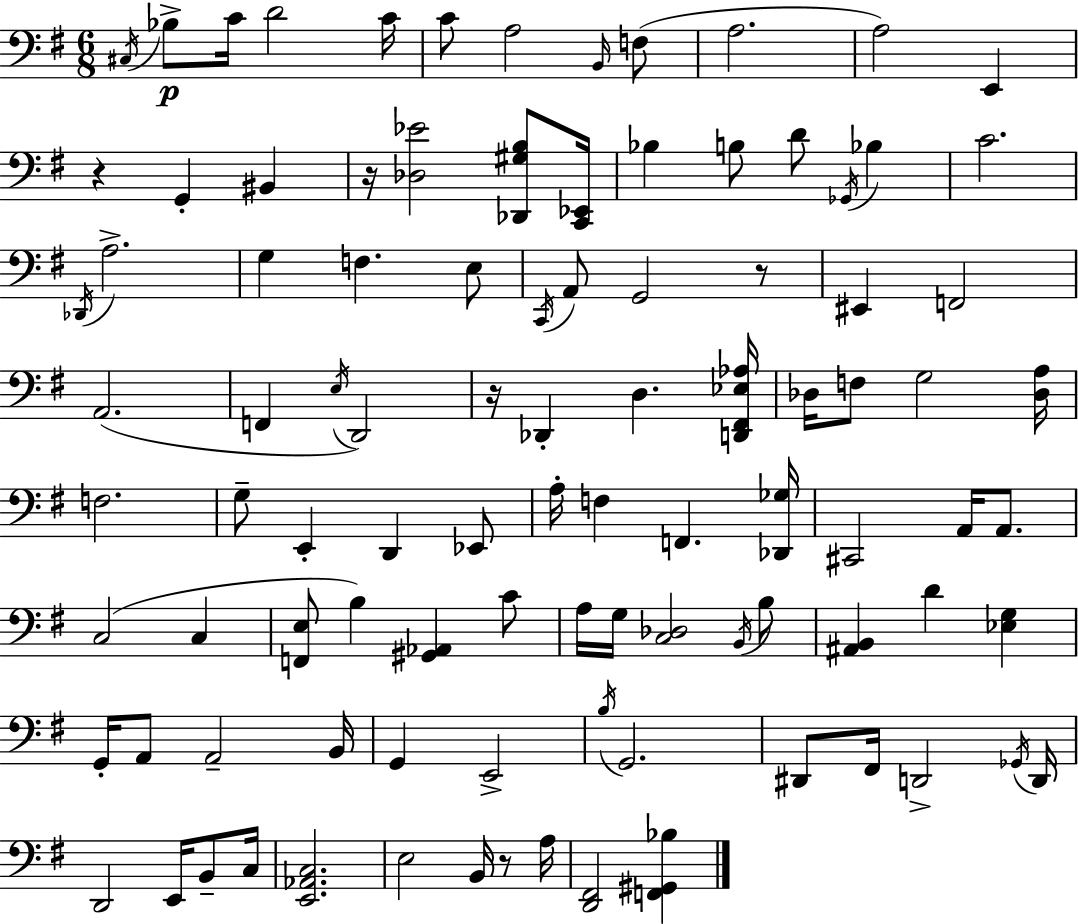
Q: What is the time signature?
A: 6/8